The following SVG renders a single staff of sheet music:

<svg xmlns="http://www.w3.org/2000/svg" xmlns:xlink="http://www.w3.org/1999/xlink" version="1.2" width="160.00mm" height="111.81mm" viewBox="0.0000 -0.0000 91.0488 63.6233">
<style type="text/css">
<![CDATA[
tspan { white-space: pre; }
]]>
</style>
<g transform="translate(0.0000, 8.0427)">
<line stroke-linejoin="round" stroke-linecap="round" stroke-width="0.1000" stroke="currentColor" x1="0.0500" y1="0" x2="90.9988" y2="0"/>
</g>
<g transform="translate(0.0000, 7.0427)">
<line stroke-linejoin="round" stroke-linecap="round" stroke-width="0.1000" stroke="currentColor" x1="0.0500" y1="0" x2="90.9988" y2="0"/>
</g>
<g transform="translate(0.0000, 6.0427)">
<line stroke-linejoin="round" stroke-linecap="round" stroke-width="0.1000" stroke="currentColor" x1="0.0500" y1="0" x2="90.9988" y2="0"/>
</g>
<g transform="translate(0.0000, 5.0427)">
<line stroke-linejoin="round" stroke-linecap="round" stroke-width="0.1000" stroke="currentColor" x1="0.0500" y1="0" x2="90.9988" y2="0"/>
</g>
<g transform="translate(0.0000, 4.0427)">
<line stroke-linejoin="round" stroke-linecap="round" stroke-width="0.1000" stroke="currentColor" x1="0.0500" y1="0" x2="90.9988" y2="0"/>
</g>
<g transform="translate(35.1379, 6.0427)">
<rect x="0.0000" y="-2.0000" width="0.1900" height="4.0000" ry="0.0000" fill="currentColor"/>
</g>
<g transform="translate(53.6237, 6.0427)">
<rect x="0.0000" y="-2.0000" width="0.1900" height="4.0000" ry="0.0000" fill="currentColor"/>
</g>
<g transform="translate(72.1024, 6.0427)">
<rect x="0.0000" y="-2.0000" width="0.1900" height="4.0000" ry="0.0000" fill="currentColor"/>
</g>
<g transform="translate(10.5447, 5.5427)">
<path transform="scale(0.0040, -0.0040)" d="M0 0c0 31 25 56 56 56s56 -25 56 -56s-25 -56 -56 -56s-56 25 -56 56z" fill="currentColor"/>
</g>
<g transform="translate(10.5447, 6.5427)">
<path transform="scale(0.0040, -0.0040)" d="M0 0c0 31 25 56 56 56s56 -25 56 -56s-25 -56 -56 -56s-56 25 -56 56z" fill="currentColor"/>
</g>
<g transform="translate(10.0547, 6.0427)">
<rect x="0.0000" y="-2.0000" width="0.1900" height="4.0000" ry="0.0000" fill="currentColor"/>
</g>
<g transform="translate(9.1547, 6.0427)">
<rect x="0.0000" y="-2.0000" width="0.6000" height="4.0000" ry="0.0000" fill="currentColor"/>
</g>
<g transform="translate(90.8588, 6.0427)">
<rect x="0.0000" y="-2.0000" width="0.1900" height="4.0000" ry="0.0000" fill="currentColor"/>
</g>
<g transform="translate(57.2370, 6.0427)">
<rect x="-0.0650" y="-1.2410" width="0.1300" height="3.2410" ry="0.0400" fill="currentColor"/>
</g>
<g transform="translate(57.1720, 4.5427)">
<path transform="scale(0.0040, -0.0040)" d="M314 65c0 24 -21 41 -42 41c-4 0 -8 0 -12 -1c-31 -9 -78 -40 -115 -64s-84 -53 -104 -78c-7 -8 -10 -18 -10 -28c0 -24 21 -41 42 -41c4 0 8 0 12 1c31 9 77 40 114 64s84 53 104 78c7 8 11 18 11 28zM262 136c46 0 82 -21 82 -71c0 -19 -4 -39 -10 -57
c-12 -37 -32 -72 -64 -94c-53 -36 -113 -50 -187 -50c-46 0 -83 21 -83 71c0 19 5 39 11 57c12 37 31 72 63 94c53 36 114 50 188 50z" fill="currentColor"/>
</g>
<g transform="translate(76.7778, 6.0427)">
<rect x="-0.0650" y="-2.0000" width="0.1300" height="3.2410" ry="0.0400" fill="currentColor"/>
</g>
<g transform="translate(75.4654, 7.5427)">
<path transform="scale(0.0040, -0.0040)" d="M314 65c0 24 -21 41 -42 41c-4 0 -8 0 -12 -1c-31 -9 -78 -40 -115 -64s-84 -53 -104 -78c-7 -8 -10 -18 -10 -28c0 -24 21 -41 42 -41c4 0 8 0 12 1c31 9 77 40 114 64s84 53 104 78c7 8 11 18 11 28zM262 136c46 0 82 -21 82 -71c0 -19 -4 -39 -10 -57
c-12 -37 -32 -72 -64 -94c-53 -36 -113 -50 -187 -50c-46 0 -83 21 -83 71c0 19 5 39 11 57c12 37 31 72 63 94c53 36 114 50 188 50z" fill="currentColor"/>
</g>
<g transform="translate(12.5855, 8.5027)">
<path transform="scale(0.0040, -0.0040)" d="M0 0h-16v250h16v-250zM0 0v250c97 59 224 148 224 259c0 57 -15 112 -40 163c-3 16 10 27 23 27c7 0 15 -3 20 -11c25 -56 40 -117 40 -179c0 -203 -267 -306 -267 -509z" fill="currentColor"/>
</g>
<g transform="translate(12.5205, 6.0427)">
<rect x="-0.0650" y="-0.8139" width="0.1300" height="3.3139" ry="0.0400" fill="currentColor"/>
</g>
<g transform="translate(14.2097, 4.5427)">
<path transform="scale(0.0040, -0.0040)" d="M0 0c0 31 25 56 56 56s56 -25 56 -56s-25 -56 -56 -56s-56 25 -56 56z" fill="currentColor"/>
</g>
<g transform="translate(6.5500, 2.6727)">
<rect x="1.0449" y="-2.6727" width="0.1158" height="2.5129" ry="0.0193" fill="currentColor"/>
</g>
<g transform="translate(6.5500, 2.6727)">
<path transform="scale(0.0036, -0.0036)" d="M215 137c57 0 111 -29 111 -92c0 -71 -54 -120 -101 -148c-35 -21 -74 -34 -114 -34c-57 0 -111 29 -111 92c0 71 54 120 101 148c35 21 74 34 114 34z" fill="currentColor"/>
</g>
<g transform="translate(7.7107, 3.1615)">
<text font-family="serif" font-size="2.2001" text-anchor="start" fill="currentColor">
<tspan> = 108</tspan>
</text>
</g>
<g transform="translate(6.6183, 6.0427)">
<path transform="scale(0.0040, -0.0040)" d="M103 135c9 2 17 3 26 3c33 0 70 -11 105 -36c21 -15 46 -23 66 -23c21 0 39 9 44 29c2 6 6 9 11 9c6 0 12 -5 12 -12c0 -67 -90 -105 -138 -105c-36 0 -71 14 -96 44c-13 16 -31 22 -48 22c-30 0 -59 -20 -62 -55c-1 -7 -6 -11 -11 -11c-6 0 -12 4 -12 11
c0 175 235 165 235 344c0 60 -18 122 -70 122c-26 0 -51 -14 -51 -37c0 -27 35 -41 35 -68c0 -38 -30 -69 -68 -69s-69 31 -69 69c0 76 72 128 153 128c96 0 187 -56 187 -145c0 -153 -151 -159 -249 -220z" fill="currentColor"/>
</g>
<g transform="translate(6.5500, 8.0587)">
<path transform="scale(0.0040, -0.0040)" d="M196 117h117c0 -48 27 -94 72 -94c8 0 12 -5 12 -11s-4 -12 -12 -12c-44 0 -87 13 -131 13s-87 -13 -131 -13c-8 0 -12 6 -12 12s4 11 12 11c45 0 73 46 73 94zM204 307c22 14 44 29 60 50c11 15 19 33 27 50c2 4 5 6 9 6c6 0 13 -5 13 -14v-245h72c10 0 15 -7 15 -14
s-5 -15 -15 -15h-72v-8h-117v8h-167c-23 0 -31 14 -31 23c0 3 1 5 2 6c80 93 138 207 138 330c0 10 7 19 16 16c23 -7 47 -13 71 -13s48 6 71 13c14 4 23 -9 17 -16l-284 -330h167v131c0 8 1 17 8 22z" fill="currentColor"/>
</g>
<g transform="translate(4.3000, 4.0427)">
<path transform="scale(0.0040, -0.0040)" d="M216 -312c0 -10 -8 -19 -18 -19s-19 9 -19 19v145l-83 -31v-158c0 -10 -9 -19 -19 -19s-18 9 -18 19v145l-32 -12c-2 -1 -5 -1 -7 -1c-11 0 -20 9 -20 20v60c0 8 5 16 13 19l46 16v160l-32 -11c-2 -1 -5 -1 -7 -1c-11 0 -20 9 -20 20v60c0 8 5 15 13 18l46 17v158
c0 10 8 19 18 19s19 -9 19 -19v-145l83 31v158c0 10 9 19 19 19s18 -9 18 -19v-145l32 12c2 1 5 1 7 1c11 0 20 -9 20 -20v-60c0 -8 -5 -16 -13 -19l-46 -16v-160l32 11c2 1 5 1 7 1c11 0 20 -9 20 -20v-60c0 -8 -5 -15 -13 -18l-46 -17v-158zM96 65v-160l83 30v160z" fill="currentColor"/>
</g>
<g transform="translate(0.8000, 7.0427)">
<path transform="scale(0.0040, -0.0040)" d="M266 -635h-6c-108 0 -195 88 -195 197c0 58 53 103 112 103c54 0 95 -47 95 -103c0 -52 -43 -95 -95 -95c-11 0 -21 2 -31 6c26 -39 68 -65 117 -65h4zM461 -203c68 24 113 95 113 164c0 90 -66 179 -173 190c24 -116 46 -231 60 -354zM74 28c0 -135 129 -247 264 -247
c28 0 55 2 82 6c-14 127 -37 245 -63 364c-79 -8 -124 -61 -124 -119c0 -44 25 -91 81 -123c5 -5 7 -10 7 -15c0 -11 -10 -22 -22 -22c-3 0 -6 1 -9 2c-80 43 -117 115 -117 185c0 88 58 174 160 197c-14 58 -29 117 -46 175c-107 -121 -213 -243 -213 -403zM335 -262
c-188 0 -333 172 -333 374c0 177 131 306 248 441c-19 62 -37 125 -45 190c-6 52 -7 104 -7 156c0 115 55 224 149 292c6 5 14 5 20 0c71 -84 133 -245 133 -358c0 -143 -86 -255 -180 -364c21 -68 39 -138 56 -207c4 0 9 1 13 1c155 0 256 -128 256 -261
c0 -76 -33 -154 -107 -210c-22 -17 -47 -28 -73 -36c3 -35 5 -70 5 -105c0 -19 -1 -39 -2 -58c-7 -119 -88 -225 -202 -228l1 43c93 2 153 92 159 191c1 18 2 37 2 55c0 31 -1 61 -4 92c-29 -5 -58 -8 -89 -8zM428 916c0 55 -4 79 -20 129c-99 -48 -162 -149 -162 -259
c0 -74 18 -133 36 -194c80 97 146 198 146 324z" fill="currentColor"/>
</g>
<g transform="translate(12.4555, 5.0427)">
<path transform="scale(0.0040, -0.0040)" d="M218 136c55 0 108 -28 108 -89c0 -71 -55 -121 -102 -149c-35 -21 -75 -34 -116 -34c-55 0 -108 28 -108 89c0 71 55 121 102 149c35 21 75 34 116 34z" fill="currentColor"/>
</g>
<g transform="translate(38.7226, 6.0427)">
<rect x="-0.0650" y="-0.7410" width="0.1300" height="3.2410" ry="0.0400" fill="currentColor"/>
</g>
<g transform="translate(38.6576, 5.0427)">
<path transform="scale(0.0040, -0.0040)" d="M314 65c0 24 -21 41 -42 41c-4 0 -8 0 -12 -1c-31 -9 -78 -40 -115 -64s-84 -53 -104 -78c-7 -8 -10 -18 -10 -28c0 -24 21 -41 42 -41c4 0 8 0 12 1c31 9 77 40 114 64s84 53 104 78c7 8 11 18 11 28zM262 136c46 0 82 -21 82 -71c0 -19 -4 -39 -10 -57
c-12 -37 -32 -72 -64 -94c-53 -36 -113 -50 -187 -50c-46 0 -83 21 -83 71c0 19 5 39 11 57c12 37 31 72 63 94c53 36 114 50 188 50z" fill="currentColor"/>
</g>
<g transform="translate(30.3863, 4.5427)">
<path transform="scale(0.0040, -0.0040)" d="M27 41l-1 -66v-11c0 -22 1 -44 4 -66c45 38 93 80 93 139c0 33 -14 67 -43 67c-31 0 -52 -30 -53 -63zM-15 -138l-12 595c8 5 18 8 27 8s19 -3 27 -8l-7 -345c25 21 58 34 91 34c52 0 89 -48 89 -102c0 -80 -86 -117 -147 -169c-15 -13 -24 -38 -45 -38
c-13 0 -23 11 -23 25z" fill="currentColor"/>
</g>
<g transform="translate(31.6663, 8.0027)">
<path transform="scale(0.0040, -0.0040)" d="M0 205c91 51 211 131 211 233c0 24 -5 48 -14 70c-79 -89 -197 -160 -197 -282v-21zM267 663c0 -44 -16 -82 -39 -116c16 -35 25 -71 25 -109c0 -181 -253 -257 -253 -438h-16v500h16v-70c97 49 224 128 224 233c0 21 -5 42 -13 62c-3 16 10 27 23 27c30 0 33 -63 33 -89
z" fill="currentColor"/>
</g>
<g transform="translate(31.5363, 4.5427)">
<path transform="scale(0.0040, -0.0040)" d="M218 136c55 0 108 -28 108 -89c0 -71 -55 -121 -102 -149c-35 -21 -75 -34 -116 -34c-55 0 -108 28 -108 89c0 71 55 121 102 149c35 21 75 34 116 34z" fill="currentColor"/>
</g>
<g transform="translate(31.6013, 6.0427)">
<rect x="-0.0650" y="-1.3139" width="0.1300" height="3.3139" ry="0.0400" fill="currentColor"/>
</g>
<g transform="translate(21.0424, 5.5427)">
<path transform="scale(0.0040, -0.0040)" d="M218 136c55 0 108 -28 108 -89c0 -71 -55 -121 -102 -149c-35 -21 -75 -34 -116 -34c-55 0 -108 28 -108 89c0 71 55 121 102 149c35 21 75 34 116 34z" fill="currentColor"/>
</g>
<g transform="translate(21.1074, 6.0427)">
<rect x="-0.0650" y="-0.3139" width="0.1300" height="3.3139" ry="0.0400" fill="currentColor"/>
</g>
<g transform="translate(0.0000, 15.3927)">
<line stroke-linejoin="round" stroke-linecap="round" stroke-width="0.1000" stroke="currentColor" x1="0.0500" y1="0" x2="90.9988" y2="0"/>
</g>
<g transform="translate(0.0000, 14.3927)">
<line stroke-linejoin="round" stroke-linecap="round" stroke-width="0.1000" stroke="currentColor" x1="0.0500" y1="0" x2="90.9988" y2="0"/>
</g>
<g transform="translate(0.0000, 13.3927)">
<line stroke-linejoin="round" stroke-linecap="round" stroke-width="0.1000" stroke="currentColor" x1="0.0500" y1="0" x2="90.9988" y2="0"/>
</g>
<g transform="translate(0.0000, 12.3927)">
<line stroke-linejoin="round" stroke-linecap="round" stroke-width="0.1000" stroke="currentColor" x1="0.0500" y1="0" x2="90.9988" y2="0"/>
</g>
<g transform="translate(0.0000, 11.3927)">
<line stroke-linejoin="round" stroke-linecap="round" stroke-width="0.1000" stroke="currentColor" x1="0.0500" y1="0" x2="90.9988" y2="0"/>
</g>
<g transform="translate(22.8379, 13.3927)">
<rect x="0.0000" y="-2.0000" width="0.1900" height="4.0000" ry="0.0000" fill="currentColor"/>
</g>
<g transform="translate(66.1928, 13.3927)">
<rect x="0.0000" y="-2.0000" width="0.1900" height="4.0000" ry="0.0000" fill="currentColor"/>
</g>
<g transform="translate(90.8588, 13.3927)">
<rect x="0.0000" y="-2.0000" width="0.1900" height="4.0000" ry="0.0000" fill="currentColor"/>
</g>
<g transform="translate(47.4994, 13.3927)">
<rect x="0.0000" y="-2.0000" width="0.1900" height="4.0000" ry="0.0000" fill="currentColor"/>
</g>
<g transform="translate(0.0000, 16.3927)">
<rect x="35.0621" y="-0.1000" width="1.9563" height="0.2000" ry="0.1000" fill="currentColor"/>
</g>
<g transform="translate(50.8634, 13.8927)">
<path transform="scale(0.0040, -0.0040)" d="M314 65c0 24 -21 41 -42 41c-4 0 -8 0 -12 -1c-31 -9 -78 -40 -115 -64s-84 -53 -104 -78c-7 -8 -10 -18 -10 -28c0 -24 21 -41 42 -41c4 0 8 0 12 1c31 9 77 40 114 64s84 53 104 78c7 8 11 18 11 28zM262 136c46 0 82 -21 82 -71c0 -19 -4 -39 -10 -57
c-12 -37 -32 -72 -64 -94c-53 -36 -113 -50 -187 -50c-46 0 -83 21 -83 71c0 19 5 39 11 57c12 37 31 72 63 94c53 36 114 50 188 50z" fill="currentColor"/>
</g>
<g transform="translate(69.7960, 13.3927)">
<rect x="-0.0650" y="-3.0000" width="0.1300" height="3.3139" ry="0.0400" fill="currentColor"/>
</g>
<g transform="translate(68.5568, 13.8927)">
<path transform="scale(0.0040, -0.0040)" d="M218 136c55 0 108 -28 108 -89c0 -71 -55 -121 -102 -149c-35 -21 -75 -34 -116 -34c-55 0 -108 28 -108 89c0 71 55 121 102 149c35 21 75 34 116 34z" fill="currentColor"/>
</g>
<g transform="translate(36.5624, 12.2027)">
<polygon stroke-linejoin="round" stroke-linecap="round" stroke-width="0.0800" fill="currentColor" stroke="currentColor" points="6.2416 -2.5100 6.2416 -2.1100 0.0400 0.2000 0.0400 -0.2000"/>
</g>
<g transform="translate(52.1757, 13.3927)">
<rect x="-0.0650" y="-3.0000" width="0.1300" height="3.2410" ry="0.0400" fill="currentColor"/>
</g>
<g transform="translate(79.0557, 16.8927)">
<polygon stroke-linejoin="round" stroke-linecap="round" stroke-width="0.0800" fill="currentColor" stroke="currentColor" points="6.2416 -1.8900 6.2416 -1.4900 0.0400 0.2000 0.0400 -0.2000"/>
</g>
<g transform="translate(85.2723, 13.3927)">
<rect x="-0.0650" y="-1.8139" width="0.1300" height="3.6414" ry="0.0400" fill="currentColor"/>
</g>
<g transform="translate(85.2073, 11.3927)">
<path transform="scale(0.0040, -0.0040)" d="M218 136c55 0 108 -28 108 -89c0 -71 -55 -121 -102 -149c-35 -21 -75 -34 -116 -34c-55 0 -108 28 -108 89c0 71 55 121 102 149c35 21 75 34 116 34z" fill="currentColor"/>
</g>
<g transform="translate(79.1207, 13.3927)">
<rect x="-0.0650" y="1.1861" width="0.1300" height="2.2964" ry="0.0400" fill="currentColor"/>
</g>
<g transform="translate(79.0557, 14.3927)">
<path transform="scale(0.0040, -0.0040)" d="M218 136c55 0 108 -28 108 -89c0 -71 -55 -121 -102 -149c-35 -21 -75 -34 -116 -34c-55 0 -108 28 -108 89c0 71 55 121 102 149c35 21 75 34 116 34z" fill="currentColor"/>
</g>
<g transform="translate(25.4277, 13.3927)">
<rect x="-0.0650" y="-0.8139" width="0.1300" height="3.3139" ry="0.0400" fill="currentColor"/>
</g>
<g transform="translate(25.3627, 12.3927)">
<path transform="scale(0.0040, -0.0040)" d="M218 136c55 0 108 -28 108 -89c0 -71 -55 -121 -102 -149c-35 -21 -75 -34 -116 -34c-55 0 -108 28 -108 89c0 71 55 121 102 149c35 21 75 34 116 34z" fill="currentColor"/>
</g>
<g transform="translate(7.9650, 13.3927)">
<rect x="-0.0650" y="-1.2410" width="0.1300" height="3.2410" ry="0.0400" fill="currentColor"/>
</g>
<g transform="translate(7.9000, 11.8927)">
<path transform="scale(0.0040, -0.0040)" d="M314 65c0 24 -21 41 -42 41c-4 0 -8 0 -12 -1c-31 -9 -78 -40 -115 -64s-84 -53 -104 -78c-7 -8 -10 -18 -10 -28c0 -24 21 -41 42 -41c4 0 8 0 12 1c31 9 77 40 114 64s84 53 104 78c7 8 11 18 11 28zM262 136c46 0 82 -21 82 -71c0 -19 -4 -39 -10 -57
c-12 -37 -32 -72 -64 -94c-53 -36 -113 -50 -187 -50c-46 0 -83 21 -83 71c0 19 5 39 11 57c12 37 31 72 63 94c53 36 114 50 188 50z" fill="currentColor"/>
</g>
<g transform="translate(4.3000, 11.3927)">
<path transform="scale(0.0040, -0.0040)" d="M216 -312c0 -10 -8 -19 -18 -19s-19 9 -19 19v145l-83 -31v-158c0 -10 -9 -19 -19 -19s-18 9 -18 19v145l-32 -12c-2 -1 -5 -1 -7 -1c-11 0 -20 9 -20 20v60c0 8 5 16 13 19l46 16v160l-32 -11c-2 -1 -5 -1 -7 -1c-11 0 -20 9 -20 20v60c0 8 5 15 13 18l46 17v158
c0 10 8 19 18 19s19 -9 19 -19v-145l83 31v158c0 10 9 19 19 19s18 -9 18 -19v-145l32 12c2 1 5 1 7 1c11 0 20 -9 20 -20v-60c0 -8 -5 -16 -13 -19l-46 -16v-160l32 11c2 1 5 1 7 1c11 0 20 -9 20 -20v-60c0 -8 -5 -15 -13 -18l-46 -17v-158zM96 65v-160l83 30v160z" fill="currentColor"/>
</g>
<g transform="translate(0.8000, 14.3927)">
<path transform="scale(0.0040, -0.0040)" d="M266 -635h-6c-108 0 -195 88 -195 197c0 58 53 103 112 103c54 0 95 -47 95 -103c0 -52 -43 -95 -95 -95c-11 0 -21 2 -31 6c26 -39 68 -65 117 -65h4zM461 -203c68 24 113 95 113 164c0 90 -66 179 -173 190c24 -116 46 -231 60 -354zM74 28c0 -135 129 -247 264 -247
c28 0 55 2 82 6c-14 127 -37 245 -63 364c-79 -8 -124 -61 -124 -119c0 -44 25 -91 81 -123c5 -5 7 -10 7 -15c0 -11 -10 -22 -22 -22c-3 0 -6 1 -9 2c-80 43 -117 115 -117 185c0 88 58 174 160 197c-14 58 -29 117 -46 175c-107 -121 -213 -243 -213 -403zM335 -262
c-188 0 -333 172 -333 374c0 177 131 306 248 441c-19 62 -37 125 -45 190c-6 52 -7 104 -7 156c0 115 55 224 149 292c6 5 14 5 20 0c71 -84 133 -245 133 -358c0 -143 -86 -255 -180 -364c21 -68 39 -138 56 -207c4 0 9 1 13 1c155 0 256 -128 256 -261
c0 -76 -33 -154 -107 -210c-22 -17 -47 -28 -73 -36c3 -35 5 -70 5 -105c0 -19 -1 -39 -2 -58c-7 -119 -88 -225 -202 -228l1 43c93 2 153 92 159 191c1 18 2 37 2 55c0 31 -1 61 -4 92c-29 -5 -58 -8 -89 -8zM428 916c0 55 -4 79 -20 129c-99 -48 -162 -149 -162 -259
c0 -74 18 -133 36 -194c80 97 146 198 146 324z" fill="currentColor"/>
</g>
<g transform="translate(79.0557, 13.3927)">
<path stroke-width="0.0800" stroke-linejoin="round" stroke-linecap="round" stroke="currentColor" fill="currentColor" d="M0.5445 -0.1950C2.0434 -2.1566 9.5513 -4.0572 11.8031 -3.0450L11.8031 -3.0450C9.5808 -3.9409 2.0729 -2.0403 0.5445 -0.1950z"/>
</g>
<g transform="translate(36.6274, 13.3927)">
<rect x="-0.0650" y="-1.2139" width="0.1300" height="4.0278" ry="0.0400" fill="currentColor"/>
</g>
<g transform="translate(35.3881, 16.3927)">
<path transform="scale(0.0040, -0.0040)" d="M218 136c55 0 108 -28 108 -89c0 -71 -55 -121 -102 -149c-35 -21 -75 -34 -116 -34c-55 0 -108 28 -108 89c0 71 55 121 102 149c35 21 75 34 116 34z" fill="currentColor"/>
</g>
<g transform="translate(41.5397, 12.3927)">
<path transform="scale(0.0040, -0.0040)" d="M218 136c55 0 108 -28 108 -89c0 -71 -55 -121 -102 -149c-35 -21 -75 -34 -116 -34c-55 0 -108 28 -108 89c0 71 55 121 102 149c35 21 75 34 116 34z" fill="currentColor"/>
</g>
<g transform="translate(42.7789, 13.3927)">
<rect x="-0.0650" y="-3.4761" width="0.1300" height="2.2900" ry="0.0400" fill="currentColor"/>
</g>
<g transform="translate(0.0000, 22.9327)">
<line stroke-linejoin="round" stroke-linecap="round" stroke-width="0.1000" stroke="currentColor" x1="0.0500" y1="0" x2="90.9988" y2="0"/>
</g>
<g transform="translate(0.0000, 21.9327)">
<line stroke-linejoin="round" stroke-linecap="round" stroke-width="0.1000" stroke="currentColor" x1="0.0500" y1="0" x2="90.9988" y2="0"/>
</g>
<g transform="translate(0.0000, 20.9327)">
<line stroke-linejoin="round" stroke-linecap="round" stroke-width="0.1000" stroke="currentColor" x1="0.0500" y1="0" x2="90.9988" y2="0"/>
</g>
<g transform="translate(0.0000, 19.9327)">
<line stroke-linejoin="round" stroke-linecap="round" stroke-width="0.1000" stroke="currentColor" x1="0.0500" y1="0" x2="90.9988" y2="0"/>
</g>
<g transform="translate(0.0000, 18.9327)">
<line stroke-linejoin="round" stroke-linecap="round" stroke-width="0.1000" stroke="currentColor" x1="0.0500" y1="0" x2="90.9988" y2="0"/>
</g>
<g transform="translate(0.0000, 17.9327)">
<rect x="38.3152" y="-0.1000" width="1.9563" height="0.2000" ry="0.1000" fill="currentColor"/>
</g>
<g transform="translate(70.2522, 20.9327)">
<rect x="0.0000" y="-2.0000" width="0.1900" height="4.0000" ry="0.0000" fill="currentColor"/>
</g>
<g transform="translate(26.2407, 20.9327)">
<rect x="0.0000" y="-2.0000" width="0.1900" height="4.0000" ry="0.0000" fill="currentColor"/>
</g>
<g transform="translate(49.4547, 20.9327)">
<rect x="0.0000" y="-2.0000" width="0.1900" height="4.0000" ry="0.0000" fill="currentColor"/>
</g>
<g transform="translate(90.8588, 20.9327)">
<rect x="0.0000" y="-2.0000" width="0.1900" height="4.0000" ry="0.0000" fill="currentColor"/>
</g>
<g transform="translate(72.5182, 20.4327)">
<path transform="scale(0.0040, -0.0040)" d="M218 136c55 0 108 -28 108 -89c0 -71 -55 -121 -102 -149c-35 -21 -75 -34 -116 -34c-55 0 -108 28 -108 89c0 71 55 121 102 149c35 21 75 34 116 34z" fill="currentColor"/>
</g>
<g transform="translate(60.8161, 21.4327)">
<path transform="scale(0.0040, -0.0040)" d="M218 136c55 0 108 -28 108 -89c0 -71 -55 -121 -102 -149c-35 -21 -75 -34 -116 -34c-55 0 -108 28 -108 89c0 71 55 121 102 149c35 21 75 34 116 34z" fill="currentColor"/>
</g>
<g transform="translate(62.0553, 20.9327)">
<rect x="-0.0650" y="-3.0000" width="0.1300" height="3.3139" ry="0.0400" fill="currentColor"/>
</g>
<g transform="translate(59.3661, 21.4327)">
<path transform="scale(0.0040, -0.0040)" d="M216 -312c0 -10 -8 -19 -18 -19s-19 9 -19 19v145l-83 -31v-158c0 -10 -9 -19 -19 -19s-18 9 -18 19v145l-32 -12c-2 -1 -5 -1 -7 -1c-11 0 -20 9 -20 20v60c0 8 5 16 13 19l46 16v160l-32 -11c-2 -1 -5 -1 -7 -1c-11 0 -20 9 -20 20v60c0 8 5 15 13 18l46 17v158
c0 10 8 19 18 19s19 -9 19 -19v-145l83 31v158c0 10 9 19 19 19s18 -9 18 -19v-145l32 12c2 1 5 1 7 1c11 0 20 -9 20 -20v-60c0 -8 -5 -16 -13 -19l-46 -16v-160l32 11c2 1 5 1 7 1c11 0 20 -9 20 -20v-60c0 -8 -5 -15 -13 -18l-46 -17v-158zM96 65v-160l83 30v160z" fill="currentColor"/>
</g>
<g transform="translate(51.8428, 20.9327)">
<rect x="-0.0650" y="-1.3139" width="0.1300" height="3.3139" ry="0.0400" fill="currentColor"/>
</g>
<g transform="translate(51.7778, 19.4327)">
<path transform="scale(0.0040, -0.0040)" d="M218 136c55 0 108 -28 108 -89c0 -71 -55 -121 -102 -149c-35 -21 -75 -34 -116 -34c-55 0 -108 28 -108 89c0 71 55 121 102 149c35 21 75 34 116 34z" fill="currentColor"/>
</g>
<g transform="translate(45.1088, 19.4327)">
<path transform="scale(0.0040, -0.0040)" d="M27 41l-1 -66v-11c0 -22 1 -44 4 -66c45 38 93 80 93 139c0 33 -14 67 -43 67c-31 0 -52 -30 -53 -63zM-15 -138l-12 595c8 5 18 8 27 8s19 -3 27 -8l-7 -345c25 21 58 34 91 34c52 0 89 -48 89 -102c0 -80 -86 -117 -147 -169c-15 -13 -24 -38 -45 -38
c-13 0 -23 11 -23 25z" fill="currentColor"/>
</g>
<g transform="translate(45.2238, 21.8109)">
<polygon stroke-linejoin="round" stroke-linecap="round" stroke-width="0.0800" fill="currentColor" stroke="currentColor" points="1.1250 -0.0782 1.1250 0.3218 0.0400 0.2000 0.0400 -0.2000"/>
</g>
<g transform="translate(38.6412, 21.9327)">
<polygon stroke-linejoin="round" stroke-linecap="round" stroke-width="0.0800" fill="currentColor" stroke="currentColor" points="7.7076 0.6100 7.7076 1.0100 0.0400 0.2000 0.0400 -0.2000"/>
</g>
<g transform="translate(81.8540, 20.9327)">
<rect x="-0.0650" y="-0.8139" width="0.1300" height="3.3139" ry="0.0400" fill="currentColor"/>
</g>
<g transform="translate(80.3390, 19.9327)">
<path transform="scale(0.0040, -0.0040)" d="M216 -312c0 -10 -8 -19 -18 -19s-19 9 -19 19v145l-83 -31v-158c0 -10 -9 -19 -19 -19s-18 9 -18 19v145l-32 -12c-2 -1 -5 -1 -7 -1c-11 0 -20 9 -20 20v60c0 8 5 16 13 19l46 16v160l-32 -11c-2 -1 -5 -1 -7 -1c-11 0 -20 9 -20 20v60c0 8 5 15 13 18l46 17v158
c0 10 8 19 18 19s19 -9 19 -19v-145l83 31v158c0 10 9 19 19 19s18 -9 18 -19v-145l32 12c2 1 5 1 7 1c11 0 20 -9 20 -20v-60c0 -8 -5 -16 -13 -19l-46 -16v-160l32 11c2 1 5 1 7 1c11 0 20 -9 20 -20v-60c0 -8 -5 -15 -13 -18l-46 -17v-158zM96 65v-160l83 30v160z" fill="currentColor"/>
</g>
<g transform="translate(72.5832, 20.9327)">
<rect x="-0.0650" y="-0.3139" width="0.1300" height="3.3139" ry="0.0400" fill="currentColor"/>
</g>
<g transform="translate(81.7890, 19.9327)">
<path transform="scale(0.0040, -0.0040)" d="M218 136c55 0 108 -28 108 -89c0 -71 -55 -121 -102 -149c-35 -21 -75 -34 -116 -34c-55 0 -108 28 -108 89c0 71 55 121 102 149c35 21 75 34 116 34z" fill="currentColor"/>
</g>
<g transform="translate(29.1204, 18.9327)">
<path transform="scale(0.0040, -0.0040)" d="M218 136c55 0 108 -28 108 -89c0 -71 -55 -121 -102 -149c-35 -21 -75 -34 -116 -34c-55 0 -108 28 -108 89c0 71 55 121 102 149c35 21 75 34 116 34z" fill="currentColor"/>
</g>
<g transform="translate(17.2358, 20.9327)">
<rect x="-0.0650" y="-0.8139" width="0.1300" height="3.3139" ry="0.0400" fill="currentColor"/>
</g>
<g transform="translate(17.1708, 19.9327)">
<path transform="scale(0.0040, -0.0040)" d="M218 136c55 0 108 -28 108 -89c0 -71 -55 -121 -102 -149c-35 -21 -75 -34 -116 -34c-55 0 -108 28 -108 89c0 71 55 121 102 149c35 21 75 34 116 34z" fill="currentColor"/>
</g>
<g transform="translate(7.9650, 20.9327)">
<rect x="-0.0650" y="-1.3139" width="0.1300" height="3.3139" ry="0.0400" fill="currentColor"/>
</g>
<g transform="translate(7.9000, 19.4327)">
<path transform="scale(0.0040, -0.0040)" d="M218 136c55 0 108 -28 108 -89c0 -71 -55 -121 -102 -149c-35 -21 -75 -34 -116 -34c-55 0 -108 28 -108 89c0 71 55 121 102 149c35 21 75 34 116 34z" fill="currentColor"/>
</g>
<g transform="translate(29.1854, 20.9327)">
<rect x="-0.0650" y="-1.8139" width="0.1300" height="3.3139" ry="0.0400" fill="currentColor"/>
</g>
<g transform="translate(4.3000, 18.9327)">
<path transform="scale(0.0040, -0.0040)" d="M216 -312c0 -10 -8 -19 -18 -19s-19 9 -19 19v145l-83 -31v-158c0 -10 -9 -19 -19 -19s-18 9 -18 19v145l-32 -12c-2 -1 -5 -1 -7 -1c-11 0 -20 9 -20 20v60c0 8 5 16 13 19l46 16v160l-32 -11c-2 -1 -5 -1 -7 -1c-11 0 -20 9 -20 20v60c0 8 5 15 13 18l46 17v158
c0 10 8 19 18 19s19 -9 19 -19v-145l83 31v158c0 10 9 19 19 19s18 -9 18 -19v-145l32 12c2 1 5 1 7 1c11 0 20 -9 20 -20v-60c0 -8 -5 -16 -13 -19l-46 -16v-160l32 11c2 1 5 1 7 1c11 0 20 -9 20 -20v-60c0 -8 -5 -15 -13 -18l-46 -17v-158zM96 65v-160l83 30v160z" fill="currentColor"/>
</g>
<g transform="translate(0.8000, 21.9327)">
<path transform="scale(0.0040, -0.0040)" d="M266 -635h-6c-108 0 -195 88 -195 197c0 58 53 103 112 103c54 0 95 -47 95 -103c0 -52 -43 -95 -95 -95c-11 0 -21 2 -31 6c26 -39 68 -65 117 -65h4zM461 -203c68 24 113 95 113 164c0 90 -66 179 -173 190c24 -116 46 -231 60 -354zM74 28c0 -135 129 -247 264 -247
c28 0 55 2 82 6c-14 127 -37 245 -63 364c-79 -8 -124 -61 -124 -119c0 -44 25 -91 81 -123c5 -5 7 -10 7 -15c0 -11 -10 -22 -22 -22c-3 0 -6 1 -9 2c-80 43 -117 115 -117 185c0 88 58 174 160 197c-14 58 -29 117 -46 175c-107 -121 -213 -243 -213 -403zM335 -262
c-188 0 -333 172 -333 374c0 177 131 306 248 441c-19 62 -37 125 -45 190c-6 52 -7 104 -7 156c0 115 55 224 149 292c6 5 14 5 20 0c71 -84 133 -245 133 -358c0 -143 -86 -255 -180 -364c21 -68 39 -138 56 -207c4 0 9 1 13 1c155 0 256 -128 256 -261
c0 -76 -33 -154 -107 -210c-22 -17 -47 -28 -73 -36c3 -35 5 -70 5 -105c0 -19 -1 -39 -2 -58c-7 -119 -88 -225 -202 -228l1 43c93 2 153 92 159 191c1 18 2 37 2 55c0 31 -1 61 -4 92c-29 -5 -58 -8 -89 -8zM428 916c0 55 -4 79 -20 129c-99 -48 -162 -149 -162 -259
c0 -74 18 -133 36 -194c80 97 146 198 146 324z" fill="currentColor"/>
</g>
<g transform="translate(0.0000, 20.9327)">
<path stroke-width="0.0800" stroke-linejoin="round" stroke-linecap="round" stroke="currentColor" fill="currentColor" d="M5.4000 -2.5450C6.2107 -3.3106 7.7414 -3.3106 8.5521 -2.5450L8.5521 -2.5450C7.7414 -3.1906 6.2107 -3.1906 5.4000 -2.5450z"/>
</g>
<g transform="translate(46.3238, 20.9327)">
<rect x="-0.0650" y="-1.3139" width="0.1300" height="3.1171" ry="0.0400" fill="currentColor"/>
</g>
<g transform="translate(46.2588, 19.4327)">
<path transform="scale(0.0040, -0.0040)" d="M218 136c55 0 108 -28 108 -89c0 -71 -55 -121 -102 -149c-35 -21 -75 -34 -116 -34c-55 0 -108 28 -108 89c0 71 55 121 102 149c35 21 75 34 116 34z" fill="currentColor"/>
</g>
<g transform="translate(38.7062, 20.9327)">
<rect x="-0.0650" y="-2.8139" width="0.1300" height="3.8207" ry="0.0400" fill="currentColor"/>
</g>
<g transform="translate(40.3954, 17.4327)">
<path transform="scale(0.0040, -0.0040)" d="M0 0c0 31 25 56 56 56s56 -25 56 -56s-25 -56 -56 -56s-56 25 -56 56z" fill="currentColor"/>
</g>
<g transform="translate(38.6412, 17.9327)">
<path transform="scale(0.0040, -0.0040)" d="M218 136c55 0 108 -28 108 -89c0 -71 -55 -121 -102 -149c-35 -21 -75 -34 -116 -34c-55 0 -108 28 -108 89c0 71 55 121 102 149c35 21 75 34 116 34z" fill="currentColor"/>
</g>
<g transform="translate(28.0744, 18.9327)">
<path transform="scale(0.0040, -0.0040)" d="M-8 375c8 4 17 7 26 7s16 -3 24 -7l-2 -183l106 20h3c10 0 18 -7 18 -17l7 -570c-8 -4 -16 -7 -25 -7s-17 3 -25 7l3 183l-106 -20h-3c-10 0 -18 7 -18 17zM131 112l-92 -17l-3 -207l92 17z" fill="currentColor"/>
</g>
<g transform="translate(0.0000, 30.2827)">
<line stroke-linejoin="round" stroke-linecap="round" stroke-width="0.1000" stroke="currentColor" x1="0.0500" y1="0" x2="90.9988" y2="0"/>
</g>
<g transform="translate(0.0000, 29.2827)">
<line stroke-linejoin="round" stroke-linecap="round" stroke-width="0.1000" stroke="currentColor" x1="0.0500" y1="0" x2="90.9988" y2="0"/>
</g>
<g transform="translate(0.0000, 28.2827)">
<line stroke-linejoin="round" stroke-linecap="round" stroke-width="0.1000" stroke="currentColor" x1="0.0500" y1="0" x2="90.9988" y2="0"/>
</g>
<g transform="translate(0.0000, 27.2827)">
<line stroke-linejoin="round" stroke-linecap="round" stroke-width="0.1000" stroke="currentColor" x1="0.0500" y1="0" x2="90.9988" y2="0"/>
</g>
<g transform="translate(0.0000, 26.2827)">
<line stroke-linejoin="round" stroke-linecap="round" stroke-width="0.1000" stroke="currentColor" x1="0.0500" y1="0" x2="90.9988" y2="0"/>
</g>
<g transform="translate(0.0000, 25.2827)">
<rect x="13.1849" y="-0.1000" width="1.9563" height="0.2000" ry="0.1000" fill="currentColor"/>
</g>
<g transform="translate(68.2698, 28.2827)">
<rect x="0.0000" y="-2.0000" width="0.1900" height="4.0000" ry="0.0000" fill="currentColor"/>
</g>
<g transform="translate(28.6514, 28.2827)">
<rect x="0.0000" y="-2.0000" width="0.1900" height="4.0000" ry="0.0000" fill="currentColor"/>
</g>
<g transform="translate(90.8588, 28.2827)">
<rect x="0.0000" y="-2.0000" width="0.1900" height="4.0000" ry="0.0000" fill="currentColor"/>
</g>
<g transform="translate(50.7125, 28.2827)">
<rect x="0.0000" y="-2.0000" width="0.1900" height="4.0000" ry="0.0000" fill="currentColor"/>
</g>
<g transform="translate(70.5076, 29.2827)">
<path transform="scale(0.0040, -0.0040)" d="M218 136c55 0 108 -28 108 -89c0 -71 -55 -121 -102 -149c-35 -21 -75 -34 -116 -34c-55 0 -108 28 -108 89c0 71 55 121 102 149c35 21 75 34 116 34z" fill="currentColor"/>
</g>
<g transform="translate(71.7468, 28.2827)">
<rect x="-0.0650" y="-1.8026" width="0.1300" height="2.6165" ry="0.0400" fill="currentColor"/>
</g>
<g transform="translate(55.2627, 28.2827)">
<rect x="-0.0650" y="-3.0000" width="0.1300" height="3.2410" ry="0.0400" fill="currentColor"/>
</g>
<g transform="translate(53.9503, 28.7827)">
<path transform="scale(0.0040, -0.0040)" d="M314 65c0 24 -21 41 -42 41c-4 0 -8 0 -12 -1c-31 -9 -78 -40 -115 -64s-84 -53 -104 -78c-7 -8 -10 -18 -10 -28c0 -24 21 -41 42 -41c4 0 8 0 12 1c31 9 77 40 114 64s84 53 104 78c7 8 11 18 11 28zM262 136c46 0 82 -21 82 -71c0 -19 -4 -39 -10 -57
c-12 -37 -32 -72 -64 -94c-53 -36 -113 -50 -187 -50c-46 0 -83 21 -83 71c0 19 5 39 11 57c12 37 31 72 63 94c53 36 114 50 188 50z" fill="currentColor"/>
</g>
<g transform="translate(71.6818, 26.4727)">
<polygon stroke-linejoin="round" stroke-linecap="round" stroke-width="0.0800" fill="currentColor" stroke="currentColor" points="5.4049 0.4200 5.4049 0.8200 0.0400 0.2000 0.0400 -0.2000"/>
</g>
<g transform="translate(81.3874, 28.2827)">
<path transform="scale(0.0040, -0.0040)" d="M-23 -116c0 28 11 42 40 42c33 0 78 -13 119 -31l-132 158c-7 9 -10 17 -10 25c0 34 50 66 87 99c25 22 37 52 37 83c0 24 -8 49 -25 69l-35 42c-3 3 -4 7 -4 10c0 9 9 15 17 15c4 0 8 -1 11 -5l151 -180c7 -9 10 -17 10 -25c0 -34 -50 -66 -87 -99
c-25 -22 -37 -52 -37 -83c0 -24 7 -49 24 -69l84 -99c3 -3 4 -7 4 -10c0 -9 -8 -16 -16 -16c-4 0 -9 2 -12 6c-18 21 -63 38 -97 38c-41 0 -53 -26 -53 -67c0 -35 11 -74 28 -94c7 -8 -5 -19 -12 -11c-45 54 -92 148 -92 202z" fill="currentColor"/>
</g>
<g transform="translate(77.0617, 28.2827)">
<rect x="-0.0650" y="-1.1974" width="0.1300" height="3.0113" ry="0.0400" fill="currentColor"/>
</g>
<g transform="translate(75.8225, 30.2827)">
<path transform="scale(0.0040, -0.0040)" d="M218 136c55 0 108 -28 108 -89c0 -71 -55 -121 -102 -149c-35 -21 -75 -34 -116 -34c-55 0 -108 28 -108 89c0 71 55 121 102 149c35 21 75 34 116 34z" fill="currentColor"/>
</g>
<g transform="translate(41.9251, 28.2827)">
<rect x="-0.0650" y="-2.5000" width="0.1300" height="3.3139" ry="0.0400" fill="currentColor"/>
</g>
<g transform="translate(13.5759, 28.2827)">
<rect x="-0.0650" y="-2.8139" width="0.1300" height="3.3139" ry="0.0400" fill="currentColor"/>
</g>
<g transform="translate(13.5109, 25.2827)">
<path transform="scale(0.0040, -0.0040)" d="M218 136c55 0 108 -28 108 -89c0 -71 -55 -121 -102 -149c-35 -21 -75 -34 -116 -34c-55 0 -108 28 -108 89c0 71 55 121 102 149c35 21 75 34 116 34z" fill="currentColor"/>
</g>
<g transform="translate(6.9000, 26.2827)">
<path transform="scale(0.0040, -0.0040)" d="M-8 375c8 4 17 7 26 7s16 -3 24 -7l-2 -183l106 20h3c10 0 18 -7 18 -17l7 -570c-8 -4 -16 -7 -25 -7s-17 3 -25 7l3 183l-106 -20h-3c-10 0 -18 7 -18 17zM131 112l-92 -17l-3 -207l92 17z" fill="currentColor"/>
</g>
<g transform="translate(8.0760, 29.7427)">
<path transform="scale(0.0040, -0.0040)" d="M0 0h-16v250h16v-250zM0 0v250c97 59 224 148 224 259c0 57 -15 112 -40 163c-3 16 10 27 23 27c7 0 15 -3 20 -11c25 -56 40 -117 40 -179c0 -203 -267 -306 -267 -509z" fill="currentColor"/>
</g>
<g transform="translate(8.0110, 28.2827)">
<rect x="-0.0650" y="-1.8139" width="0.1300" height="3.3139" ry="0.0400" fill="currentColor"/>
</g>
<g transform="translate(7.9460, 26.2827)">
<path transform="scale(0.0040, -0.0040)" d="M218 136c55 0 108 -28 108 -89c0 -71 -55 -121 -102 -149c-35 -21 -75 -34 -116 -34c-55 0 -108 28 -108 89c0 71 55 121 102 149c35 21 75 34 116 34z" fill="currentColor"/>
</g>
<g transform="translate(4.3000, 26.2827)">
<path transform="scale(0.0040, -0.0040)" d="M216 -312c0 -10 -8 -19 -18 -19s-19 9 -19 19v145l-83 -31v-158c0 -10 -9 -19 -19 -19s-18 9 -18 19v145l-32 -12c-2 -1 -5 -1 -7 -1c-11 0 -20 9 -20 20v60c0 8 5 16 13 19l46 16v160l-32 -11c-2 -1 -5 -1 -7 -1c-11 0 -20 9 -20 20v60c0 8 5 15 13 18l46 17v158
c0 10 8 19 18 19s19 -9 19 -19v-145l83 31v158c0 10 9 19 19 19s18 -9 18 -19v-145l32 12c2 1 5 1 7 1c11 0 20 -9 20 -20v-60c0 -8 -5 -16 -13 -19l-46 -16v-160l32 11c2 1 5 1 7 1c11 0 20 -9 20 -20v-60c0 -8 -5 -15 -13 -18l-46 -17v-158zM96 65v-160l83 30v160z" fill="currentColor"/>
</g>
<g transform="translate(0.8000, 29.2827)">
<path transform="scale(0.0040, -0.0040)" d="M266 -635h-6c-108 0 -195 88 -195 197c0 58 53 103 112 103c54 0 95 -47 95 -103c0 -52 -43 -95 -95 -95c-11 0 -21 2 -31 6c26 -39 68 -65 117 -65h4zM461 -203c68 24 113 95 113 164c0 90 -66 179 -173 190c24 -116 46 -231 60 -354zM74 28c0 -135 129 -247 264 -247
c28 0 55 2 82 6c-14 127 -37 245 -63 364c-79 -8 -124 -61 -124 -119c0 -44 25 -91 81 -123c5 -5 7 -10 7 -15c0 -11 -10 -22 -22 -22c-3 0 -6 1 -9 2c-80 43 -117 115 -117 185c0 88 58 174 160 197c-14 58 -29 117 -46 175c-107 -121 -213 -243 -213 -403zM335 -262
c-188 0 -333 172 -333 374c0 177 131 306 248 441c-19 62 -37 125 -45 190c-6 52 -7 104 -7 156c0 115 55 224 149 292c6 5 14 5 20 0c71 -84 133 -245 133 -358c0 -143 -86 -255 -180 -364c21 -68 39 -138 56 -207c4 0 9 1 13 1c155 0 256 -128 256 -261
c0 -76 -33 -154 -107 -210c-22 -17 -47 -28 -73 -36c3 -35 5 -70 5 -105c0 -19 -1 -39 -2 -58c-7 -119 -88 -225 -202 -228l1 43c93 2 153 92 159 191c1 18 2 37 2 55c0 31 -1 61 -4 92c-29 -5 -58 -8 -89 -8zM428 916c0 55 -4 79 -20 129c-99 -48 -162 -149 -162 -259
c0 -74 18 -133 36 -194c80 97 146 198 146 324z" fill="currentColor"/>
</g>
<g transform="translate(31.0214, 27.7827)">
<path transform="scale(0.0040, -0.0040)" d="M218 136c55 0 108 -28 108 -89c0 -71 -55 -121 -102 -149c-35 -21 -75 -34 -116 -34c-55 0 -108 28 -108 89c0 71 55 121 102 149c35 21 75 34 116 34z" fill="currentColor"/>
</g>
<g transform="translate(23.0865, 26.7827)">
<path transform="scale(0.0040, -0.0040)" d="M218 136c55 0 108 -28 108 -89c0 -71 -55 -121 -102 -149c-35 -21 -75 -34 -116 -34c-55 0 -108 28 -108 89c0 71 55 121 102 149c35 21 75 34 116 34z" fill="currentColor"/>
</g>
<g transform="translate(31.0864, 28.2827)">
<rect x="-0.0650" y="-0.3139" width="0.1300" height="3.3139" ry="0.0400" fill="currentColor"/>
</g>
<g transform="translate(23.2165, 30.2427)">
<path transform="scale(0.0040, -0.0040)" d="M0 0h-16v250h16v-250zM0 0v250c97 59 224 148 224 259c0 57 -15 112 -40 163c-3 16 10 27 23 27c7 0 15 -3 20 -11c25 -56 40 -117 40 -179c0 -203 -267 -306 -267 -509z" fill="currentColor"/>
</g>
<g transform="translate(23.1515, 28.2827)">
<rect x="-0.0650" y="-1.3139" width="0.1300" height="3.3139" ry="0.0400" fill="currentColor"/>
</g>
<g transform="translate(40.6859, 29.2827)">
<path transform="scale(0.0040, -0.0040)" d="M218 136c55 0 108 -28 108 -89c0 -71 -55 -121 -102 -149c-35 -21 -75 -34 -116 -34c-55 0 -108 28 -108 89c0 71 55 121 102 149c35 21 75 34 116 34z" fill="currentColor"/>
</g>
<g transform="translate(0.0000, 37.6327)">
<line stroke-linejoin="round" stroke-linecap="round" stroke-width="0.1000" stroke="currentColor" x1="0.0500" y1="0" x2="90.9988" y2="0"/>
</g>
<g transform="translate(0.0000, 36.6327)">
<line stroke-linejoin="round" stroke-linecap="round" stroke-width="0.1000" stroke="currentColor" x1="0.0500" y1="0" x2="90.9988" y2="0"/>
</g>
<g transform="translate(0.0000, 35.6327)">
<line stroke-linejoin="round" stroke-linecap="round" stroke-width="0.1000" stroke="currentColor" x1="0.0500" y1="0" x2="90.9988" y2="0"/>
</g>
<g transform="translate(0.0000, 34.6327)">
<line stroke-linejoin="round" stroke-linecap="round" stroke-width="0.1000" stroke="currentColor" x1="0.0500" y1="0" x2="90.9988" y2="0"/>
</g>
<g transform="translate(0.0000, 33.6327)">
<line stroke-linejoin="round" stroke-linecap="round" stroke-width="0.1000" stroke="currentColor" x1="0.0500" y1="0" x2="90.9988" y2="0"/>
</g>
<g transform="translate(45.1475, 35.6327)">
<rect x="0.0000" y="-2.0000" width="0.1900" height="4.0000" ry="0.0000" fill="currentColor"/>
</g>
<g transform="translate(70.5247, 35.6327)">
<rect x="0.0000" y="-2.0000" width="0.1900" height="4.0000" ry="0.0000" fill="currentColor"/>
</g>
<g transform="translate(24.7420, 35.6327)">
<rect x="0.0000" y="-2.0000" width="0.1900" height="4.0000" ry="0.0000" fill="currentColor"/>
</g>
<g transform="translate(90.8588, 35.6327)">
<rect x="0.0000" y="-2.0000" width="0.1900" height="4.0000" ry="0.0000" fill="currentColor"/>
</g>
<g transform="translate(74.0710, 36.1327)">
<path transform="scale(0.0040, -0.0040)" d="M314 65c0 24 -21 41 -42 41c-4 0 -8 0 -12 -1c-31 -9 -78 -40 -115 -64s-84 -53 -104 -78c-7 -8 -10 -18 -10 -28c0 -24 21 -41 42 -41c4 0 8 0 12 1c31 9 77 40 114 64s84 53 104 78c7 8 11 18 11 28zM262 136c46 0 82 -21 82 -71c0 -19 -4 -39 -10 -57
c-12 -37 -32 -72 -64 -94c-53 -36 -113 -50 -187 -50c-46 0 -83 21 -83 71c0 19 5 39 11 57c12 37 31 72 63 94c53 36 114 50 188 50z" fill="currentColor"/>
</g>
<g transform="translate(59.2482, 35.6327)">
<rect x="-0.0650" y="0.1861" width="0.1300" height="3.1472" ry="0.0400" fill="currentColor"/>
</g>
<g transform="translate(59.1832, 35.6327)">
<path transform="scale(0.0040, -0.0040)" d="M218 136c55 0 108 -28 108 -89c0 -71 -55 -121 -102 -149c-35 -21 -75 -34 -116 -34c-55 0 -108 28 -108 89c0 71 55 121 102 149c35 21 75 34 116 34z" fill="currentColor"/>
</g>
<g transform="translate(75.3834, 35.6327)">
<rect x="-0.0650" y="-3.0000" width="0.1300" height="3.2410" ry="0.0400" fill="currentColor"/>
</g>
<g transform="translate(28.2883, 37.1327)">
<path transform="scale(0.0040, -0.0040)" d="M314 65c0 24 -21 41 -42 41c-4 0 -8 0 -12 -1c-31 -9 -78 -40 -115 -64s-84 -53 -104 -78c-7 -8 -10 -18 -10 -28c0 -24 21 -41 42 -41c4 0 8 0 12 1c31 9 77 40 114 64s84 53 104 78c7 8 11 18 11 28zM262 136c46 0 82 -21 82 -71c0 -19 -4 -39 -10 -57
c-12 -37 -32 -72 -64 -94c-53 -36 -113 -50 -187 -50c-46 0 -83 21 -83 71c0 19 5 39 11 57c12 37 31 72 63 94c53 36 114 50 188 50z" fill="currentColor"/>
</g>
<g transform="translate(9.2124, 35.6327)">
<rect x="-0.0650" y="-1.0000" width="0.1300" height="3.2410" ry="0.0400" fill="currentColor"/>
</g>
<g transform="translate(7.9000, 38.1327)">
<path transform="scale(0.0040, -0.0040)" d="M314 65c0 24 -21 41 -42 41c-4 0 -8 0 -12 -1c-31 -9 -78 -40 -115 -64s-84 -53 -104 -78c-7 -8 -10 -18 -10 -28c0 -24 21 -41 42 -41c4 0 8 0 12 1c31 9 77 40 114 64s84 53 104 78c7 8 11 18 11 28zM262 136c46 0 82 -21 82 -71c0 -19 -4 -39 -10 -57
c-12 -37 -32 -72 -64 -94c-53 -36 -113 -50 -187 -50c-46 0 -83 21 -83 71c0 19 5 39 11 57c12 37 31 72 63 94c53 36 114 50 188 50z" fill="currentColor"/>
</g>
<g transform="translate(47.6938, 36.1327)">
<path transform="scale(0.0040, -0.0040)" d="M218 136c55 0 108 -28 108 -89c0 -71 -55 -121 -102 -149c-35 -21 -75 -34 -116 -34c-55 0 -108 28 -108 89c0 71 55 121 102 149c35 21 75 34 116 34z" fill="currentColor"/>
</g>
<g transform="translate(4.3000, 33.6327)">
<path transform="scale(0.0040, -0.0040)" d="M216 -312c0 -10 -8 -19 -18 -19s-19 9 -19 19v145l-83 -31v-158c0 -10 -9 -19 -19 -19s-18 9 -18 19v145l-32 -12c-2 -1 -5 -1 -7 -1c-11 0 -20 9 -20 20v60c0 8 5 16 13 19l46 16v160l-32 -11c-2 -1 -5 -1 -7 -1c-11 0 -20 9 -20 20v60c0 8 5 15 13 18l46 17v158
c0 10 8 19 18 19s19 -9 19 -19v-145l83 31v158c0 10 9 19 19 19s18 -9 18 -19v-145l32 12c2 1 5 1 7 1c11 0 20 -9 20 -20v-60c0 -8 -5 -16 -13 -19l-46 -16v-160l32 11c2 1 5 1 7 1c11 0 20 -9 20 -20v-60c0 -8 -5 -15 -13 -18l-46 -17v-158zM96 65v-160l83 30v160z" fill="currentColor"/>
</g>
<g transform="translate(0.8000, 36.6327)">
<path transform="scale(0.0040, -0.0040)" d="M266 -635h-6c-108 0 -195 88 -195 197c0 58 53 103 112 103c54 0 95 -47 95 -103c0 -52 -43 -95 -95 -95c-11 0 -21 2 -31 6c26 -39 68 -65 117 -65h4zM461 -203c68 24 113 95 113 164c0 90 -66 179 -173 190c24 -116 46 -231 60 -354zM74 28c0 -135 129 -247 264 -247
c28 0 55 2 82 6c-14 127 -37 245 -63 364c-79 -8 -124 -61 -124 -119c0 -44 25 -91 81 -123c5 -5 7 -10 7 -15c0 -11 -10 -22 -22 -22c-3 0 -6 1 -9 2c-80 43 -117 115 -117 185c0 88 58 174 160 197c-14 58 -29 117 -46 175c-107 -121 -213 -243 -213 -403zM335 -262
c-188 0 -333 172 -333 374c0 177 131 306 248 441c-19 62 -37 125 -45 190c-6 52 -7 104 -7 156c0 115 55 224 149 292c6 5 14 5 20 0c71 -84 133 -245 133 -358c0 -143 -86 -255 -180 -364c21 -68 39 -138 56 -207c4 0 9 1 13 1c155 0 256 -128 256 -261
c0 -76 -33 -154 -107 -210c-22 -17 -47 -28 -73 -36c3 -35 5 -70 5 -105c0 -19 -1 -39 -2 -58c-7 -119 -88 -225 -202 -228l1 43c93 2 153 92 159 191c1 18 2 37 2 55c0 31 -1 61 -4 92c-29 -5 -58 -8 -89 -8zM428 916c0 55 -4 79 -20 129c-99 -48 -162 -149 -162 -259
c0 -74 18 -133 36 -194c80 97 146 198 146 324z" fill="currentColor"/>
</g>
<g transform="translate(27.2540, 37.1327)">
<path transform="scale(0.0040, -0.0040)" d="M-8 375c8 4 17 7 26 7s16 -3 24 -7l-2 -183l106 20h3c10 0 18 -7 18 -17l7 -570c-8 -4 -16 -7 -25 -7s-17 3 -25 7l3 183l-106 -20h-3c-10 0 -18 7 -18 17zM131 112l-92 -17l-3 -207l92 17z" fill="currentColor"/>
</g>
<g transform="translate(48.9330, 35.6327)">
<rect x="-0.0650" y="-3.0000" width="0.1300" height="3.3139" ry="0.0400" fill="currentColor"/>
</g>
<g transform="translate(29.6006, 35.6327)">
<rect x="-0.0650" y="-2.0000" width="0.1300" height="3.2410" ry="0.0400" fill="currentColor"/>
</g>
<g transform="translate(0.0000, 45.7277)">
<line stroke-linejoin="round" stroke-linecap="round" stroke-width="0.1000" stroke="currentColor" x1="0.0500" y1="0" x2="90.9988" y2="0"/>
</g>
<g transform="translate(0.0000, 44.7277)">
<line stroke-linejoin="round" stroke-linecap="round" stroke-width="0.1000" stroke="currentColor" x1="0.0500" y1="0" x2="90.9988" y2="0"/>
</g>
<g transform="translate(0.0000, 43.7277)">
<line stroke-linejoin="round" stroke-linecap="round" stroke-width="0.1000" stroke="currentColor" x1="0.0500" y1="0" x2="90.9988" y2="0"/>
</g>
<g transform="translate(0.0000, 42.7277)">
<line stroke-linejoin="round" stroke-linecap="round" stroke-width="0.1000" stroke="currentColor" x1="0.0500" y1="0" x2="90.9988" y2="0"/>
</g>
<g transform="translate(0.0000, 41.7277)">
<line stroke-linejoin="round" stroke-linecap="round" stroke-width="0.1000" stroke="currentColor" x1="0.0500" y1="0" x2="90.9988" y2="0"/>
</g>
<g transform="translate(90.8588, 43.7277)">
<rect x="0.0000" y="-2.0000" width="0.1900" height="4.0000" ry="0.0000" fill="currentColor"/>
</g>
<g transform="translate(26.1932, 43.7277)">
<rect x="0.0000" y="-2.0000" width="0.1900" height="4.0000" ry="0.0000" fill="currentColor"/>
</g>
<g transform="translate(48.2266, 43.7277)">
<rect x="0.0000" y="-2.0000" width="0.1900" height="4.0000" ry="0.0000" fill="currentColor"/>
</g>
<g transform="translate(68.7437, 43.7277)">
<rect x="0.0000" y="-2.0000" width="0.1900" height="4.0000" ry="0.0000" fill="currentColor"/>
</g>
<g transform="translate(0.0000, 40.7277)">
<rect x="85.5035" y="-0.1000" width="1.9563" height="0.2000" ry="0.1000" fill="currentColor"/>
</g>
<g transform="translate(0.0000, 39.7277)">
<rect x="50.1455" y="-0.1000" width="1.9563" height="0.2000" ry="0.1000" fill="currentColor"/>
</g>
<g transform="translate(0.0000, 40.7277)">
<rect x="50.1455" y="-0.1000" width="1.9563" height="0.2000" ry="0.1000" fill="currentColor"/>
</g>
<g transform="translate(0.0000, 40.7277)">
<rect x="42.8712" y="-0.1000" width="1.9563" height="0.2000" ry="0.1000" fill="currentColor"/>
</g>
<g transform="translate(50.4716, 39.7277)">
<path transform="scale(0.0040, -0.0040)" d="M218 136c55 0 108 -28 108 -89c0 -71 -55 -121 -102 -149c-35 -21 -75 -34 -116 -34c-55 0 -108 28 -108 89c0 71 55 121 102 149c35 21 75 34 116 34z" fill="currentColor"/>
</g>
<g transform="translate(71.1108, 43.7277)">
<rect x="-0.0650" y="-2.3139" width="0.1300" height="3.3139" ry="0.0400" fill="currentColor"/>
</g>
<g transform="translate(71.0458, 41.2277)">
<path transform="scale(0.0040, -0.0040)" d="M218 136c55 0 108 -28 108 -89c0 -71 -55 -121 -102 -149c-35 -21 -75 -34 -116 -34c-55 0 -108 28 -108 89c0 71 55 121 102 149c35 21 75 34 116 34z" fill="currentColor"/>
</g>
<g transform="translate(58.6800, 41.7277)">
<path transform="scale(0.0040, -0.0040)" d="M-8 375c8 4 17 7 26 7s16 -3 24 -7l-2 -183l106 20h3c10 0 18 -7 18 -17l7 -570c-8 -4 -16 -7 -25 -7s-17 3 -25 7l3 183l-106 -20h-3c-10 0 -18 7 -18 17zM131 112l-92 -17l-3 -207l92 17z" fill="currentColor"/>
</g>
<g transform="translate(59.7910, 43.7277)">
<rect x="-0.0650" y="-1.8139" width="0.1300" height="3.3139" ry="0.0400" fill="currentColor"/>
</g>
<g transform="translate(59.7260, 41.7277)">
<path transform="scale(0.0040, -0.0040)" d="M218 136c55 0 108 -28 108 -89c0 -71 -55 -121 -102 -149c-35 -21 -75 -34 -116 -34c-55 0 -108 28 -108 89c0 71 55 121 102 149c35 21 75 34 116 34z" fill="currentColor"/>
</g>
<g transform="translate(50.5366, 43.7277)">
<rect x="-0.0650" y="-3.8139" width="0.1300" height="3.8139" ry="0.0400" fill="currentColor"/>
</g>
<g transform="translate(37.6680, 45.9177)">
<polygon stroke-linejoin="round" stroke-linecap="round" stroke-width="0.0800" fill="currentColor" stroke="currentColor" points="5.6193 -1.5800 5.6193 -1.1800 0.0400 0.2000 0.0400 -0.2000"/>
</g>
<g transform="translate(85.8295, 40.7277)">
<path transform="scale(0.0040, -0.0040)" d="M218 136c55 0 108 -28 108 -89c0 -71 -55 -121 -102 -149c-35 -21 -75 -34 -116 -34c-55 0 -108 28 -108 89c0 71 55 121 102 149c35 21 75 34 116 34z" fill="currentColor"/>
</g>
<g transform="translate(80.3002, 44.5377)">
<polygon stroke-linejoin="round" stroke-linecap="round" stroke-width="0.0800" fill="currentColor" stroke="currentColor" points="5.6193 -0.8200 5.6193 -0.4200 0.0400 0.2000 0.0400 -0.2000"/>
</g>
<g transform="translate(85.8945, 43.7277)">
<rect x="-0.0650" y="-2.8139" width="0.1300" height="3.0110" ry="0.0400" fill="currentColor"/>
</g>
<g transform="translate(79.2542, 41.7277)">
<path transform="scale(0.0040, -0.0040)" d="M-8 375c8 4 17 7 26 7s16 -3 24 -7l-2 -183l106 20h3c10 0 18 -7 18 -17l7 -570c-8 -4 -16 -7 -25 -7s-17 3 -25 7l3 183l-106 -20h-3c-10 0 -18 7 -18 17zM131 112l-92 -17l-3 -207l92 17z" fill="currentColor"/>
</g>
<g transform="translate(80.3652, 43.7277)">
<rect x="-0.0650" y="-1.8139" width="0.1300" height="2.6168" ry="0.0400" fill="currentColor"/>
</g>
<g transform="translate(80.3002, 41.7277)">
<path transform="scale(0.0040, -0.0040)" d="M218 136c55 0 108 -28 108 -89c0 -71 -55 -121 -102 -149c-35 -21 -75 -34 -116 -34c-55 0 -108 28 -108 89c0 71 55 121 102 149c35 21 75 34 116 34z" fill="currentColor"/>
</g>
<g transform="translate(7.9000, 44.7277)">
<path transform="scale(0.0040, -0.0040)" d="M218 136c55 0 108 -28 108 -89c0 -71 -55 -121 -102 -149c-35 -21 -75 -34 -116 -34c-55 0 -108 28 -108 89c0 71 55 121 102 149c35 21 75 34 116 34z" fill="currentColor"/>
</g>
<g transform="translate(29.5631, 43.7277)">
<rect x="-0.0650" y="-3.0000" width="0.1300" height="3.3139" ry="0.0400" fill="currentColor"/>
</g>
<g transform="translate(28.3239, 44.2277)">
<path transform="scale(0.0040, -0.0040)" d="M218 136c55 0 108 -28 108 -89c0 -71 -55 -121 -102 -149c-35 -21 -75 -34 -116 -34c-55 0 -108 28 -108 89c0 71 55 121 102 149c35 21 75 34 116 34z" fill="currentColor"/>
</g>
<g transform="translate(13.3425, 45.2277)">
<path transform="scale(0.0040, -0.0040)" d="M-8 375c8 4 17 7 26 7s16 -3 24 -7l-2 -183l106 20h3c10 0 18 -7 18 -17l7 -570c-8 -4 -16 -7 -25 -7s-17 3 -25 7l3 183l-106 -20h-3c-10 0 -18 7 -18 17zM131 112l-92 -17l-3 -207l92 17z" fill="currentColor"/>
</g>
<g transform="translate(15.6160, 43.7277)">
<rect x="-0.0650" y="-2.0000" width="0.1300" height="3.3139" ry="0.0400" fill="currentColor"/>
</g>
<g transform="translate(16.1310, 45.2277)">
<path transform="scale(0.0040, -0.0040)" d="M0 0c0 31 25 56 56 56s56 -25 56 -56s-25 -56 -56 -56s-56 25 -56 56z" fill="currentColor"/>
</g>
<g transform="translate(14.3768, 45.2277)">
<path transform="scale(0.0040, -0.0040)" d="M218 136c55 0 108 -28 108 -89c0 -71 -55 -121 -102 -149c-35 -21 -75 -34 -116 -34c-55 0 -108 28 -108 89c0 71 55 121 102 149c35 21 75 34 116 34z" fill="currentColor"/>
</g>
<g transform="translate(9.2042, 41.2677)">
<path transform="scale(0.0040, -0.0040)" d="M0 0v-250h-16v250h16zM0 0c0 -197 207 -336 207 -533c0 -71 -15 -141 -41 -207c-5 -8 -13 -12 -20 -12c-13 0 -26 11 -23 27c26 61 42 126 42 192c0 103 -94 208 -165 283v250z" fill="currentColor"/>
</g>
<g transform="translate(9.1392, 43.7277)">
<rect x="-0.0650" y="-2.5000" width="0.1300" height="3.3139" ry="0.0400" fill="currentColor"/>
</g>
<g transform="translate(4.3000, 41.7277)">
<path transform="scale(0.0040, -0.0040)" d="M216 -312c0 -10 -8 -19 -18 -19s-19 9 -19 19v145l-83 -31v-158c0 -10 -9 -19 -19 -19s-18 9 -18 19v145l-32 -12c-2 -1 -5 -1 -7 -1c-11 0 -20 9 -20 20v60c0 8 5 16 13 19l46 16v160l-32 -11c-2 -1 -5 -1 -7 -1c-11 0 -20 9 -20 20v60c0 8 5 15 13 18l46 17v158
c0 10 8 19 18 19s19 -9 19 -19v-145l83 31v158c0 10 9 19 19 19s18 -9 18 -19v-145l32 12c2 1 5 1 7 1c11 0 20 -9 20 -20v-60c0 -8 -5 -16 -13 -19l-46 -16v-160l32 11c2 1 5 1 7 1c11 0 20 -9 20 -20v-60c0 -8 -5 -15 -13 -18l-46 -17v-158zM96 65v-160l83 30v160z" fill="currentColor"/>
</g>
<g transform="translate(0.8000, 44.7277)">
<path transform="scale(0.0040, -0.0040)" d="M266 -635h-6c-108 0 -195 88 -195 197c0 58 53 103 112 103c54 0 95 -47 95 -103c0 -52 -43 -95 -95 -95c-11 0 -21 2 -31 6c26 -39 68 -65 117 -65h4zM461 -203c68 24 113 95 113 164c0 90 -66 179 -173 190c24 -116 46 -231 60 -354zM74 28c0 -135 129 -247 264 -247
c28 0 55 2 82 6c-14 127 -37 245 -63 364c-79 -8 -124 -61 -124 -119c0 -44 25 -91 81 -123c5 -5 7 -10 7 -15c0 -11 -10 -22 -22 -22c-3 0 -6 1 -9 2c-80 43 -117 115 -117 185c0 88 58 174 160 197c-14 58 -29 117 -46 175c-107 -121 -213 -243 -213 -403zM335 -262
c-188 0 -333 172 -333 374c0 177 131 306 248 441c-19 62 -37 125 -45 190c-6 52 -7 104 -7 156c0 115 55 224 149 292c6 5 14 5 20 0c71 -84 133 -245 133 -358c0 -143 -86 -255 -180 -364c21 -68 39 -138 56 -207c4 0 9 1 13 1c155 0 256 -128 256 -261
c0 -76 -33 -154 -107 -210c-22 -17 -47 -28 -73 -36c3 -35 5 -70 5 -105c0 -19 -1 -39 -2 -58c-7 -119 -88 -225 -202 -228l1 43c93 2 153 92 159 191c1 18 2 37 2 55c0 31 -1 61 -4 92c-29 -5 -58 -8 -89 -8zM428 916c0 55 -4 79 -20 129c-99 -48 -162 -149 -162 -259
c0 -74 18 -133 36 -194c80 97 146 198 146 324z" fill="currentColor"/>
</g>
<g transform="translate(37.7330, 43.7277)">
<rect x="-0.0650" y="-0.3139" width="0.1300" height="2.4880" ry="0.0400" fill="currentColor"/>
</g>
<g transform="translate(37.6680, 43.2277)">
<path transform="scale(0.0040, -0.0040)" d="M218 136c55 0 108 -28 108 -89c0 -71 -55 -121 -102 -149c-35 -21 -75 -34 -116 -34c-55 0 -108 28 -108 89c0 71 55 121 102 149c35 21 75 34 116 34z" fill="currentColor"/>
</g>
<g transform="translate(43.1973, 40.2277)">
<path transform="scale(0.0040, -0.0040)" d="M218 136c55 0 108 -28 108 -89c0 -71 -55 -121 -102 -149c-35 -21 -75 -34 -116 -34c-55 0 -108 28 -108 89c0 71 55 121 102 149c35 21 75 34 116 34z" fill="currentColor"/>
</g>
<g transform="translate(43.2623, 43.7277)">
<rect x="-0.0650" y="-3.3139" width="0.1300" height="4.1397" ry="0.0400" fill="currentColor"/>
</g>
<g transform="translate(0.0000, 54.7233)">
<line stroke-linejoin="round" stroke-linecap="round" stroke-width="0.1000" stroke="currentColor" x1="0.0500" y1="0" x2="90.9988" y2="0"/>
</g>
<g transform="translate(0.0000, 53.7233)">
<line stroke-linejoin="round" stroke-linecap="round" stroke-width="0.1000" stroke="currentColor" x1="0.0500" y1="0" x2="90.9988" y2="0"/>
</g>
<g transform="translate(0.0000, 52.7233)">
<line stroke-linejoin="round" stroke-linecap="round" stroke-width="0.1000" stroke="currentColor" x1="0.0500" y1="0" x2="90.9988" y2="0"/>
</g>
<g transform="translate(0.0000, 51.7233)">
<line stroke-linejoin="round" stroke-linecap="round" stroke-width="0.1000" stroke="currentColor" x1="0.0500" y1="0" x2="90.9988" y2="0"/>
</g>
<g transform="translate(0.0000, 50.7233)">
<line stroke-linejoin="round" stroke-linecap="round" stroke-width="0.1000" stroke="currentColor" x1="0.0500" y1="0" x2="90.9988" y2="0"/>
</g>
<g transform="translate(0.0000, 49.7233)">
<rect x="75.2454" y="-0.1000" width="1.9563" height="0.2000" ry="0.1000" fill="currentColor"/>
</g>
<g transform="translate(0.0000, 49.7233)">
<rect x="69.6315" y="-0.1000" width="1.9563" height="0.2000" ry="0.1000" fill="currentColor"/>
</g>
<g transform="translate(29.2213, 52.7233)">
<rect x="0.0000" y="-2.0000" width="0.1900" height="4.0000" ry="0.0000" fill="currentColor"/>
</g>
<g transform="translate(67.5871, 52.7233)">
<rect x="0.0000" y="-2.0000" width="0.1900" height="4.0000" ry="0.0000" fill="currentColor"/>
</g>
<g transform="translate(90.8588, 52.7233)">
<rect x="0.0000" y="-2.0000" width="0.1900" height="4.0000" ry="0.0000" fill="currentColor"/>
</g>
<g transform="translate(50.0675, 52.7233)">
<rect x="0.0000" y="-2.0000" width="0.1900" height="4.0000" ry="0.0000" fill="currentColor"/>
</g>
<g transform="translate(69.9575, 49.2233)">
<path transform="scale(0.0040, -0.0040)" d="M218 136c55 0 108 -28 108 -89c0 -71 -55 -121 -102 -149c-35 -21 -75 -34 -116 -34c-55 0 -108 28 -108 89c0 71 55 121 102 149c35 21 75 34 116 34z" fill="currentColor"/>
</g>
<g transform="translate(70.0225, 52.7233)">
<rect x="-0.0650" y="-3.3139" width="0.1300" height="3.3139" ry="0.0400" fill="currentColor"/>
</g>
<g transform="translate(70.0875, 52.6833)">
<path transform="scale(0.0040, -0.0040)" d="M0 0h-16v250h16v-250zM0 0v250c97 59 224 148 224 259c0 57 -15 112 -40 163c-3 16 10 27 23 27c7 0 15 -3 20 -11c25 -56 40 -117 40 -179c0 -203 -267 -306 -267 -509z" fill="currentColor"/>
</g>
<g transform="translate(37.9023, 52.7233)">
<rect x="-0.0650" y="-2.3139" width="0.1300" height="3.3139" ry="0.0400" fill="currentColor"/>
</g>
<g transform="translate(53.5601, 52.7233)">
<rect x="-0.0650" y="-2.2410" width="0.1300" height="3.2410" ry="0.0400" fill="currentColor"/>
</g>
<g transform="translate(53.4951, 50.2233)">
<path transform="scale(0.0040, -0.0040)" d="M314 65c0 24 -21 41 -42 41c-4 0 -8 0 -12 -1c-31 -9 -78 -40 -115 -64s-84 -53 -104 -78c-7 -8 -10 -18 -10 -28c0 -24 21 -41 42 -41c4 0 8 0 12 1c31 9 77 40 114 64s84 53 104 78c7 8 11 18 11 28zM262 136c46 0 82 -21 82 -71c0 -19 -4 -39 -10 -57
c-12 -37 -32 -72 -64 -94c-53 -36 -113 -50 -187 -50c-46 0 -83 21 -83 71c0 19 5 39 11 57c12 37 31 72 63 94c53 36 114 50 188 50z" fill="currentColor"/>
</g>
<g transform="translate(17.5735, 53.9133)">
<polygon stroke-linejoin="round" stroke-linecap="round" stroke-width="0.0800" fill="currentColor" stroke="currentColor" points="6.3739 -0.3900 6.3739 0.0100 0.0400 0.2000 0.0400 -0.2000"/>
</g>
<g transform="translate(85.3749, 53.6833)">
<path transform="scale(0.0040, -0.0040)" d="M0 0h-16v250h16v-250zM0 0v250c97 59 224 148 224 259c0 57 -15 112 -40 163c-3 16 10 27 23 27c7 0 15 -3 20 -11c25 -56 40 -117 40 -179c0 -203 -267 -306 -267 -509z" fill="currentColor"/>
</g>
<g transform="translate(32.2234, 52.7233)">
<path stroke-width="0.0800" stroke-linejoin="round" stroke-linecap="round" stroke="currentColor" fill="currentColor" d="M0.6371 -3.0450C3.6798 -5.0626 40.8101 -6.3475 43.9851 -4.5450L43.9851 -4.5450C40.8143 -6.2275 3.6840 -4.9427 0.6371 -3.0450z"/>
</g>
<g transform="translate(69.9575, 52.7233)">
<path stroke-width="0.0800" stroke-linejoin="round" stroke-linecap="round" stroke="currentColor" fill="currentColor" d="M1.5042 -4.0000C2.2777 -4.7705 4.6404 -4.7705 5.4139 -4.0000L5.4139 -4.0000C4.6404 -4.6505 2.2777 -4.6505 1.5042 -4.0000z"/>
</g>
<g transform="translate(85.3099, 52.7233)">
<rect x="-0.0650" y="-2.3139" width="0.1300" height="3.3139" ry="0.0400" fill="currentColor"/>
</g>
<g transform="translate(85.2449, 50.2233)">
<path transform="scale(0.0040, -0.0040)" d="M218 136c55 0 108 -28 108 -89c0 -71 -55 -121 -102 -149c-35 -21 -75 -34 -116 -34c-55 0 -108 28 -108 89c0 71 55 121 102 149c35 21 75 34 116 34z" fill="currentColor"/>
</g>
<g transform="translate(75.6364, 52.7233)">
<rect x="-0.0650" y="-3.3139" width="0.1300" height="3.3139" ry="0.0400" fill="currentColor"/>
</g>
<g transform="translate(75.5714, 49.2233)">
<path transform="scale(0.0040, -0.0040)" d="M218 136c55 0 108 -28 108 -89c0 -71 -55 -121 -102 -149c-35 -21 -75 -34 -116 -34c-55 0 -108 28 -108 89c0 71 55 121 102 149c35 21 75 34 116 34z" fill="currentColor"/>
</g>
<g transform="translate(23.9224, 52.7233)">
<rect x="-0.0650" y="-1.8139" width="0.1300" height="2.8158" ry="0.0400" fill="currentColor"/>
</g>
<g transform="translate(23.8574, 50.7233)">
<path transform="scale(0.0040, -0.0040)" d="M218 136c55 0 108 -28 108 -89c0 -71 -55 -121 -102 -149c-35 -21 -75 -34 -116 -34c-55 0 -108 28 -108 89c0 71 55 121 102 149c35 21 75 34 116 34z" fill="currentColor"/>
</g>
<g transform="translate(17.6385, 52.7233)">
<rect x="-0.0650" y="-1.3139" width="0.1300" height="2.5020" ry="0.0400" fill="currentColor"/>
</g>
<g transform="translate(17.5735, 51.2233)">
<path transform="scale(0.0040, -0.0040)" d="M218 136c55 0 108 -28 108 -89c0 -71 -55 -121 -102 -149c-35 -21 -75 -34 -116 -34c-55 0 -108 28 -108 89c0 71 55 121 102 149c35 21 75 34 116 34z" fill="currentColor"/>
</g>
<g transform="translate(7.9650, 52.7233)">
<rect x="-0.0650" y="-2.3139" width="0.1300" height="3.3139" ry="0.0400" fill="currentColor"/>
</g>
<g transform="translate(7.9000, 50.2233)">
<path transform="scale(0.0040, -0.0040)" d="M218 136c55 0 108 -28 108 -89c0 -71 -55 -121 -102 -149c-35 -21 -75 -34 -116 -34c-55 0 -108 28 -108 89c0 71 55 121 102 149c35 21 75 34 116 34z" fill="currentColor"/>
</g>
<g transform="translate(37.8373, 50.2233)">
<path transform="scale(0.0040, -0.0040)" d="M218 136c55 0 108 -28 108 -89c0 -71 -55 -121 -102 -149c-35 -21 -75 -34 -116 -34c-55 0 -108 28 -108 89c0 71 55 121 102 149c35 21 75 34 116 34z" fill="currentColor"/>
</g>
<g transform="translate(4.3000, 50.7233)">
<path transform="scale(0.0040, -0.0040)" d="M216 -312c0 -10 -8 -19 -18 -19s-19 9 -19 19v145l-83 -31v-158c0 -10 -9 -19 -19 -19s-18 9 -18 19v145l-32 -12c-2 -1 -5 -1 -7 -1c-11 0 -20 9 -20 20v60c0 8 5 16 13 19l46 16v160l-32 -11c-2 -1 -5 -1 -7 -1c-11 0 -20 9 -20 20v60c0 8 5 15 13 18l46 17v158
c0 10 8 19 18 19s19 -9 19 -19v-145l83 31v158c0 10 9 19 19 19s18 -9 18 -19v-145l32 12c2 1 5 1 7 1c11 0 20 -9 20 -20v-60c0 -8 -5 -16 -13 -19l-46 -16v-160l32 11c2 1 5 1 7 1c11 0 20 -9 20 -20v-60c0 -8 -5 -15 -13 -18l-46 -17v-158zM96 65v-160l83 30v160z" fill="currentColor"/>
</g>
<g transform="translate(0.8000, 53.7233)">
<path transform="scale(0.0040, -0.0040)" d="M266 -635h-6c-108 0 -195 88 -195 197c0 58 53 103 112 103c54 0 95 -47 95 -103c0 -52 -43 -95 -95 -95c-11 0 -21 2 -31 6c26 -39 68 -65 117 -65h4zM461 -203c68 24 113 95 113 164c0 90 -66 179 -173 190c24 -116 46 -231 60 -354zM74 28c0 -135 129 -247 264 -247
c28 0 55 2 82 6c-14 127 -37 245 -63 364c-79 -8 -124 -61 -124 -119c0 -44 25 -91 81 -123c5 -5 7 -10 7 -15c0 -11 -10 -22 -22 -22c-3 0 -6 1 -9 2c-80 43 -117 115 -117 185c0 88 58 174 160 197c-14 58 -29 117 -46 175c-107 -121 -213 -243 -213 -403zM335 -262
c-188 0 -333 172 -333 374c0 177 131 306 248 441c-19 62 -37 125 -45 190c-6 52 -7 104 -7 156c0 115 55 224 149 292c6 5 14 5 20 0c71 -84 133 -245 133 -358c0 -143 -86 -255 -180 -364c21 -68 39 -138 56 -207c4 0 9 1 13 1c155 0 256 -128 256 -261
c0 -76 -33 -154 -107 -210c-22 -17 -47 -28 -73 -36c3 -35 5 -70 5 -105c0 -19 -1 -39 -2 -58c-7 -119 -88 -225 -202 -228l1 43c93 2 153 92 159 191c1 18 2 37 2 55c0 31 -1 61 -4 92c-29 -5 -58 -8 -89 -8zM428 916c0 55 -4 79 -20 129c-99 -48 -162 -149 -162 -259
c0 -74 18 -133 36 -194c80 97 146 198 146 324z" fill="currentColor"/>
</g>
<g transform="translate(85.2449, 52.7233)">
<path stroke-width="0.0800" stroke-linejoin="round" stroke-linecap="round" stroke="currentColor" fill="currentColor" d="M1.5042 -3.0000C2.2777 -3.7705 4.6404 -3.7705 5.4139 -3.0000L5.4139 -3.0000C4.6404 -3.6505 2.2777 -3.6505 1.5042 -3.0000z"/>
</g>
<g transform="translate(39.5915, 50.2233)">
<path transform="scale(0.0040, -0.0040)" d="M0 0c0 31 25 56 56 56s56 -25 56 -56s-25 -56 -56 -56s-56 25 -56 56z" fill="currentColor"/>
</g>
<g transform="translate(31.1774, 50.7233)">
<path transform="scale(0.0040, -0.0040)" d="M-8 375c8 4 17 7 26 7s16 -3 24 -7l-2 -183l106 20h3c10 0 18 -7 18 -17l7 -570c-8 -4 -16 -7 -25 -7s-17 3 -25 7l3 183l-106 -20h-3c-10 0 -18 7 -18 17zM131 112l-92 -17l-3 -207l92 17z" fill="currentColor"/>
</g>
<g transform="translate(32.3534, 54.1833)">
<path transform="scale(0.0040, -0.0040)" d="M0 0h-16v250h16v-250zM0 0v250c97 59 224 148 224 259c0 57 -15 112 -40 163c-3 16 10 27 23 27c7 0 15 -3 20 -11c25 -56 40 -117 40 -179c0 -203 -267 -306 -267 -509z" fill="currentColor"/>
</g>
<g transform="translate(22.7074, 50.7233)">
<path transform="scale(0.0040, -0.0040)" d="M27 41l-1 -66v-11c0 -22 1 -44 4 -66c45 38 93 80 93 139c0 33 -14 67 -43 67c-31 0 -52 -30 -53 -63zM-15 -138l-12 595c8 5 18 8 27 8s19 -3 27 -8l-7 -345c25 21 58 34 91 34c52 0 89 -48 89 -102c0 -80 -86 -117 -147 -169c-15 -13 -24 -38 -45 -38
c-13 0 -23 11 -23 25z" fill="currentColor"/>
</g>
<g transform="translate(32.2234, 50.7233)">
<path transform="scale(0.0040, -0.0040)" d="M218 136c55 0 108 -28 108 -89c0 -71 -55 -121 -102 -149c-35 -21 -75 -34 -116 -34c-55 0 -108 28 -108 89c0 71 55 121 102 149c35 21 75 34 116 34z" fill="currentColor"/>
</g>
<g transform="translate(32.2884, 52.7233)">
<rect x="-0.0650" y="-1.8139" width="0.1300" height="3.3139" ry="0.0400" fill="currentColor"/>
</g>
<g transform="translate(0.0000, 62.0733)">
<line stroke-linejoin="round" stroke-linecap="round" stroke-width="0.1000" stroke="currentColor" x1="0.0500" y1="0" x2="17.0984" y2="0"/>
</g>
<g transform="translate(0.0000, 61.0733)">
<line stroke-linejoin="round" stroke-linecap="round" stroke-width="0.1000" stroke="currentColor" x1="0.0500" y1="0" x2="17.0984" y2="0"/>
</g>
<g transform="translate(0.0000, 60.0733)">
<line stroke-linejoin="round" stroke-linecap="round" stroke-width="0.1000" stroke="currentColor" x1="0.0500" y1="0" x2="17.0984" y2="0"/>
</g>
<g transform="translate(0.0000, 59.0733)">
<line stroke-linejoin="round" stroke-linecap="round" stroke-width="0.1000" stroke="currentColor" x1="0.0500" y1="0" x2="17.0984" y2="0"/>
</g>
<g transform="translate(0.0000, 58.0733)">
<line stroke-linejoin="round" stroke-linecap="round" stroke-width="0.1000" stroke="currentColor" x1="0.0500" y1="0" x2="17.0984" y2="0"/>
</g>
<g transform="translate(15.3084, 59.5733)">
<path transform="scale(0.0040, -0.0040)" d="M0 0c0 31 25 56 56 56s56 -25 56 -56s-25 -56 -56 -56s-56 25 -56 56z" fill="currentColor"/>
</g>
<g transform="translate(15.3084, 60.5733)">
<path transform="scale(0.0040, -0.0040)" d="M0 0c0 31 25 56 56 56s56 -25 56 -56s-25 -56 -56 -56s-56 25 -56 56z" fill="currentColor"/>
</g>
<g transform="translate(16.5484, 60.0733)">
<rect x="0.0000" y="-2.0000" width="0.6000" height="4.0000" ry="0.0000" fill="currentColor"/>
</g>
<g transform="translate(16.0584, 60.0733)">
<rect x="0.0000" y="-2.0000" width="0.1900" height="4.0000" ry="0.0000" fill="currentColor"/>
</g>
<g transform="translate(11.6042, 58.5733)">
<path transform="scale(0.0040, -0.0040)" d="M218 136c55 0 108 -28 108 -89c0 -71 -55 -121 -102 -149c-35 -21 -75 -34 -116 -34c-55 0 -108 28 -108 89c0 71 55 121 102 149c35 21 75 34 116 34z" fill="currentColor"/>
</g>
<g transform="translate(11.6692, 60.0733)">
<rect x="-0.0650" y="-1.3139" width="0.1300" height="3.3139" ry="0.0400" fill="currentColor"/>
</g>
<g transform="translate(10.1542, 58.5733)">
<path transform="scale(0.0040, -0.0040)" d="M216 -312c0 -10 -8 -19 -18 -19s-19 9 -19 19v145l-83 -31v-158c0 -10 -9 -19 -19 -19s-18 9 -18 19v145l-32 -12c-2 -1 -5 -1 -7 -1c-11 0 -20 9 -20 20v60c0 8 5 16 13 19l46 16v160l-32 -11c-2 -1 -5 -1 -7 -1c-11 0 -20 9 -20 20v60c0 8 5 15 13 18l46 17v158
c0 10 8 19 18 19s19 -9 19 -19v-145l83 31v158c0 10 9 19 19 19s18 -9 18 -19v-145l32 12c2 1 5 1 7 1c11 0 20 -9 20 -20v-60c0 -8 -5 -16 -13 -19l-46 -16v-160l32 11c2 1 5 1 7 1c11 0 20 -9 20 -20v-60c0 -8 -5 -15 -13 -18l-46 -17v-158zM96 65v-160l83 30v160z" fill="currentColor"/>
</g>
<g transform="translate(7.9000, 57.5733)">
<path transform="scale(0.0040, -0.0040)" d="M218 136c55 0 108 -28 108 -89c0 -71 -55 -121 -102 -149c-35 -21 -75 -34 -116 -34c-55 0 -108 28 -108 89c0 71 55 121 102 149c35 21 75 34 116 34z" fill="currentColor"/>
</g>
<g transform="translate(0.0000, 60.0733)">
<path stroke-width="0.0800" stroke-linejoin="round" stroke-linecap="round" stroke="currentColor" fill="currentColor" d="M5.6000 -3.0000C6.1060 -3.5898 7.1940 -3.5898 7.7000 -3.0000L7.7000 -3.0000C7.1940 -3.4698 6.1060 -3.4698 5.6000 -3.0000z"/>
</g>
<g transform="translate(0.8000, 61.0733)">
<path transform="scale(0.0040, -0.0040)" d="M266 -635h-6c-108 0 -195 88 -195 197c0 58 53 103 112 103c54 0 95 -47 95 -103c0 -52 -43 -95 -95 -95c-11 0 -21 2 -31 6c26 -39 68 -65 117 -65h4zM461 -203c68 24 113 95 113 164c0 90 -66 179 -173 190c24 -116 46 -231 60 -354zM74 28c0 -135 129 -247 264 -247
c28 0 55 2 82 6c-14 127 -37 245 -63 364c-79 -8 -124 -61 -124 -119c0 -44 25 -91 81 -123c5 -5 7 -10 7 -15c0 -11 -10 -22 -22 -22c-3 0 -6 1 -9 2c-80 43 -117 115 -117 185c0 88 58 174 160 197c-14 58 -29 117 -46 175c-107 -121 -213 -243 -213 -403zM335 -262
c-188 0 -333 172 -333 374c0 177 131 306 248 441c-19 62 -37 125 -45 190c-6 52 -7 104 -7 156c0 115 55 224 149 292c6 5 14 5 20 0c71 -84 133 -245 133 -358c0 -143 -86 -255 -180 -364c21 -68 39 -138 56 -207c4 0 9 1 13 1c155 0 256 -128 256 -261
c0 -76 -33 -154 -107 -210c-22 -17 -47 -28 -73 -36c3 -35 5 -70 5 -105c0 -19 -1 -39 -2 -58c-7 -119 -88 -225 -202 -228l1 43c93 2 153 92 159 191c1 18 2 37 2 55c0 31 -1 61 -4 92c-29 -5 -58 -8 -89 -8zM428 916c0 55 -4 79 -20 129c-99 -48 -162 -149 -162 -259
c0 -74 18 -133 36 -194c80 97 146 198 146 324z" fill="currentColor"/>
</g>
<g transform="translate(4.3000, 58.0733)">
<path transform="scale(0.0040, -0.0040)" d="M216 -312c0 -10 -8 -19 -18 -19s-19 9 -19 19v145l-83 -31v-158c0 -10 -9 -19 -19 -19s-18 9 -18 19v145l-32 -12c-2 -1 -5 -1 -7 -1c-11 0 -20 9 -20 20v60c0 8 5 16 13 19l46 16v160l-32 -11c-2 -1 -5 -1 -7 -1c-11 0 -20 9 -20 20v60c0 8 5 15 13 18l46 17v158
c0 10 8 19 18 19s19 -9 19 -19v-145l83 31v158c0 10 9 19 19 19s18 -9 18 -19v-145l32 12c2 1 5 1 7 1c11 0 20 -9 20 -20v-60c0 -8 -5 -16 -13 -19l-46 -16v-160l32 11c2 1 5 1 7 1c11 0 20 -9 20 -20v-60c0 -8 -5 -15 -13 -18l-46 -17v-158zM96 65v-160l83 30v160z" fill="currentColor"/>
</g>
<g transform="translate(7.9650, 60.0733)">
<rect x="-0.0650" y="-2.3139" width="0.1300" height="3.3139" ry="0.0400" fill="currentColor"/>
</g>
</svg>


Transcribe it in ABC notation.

X:1
T:
M:2/4
L:1/8
Q:1/4=108
K:G
|: d3/2 c2 _e/2 | d4 | e4 | F4 |
e4 | d2 C d | A4 | A2 (G f |
e2) d2 | =f2 a3/2 _e/2 | e2 ^A2 | c2 ^d2 |
=f a2 e | c2 G2 | A4 | G E z2 |
D4 | =F4 | A2 B2 | A4 |
G =F3 | A2 c b | c'2 =f2 | g2 =f a |
g2 e _f | (=f g3 | g4 | b- b2) g- |
g2 ^e2 :|